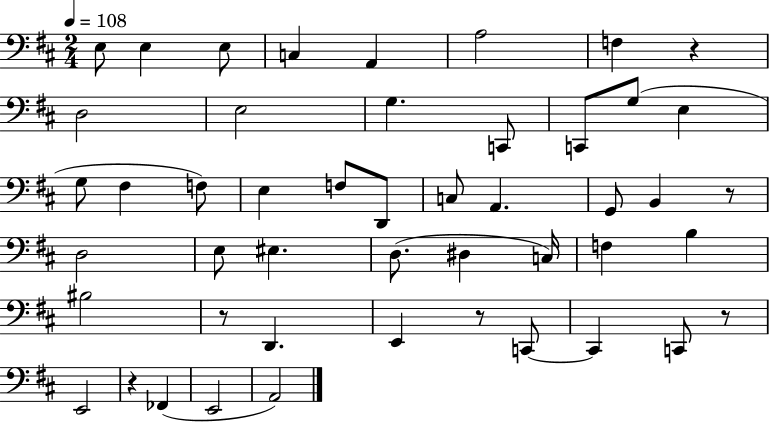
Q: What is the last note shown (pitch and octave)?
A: A2